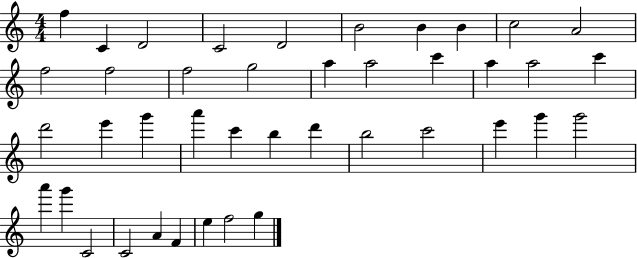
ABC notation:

X:1
T:
M:4/4
L:1/8
K:C
f2 C2 D4 | C4 D4 | B4 B2 B2 | c4 A4 |
f4 f4 | f4 g4 | a2 a4 c'2 | a2 a4 c'2 |
d'4 e'2 g'2 | a'2 c'2 b2 d'2 | b4 c'4 | e'2 g'2 g'4 |
a'2 g'2 C4 | C4 A2 F2 | e2 f4 g2 |]